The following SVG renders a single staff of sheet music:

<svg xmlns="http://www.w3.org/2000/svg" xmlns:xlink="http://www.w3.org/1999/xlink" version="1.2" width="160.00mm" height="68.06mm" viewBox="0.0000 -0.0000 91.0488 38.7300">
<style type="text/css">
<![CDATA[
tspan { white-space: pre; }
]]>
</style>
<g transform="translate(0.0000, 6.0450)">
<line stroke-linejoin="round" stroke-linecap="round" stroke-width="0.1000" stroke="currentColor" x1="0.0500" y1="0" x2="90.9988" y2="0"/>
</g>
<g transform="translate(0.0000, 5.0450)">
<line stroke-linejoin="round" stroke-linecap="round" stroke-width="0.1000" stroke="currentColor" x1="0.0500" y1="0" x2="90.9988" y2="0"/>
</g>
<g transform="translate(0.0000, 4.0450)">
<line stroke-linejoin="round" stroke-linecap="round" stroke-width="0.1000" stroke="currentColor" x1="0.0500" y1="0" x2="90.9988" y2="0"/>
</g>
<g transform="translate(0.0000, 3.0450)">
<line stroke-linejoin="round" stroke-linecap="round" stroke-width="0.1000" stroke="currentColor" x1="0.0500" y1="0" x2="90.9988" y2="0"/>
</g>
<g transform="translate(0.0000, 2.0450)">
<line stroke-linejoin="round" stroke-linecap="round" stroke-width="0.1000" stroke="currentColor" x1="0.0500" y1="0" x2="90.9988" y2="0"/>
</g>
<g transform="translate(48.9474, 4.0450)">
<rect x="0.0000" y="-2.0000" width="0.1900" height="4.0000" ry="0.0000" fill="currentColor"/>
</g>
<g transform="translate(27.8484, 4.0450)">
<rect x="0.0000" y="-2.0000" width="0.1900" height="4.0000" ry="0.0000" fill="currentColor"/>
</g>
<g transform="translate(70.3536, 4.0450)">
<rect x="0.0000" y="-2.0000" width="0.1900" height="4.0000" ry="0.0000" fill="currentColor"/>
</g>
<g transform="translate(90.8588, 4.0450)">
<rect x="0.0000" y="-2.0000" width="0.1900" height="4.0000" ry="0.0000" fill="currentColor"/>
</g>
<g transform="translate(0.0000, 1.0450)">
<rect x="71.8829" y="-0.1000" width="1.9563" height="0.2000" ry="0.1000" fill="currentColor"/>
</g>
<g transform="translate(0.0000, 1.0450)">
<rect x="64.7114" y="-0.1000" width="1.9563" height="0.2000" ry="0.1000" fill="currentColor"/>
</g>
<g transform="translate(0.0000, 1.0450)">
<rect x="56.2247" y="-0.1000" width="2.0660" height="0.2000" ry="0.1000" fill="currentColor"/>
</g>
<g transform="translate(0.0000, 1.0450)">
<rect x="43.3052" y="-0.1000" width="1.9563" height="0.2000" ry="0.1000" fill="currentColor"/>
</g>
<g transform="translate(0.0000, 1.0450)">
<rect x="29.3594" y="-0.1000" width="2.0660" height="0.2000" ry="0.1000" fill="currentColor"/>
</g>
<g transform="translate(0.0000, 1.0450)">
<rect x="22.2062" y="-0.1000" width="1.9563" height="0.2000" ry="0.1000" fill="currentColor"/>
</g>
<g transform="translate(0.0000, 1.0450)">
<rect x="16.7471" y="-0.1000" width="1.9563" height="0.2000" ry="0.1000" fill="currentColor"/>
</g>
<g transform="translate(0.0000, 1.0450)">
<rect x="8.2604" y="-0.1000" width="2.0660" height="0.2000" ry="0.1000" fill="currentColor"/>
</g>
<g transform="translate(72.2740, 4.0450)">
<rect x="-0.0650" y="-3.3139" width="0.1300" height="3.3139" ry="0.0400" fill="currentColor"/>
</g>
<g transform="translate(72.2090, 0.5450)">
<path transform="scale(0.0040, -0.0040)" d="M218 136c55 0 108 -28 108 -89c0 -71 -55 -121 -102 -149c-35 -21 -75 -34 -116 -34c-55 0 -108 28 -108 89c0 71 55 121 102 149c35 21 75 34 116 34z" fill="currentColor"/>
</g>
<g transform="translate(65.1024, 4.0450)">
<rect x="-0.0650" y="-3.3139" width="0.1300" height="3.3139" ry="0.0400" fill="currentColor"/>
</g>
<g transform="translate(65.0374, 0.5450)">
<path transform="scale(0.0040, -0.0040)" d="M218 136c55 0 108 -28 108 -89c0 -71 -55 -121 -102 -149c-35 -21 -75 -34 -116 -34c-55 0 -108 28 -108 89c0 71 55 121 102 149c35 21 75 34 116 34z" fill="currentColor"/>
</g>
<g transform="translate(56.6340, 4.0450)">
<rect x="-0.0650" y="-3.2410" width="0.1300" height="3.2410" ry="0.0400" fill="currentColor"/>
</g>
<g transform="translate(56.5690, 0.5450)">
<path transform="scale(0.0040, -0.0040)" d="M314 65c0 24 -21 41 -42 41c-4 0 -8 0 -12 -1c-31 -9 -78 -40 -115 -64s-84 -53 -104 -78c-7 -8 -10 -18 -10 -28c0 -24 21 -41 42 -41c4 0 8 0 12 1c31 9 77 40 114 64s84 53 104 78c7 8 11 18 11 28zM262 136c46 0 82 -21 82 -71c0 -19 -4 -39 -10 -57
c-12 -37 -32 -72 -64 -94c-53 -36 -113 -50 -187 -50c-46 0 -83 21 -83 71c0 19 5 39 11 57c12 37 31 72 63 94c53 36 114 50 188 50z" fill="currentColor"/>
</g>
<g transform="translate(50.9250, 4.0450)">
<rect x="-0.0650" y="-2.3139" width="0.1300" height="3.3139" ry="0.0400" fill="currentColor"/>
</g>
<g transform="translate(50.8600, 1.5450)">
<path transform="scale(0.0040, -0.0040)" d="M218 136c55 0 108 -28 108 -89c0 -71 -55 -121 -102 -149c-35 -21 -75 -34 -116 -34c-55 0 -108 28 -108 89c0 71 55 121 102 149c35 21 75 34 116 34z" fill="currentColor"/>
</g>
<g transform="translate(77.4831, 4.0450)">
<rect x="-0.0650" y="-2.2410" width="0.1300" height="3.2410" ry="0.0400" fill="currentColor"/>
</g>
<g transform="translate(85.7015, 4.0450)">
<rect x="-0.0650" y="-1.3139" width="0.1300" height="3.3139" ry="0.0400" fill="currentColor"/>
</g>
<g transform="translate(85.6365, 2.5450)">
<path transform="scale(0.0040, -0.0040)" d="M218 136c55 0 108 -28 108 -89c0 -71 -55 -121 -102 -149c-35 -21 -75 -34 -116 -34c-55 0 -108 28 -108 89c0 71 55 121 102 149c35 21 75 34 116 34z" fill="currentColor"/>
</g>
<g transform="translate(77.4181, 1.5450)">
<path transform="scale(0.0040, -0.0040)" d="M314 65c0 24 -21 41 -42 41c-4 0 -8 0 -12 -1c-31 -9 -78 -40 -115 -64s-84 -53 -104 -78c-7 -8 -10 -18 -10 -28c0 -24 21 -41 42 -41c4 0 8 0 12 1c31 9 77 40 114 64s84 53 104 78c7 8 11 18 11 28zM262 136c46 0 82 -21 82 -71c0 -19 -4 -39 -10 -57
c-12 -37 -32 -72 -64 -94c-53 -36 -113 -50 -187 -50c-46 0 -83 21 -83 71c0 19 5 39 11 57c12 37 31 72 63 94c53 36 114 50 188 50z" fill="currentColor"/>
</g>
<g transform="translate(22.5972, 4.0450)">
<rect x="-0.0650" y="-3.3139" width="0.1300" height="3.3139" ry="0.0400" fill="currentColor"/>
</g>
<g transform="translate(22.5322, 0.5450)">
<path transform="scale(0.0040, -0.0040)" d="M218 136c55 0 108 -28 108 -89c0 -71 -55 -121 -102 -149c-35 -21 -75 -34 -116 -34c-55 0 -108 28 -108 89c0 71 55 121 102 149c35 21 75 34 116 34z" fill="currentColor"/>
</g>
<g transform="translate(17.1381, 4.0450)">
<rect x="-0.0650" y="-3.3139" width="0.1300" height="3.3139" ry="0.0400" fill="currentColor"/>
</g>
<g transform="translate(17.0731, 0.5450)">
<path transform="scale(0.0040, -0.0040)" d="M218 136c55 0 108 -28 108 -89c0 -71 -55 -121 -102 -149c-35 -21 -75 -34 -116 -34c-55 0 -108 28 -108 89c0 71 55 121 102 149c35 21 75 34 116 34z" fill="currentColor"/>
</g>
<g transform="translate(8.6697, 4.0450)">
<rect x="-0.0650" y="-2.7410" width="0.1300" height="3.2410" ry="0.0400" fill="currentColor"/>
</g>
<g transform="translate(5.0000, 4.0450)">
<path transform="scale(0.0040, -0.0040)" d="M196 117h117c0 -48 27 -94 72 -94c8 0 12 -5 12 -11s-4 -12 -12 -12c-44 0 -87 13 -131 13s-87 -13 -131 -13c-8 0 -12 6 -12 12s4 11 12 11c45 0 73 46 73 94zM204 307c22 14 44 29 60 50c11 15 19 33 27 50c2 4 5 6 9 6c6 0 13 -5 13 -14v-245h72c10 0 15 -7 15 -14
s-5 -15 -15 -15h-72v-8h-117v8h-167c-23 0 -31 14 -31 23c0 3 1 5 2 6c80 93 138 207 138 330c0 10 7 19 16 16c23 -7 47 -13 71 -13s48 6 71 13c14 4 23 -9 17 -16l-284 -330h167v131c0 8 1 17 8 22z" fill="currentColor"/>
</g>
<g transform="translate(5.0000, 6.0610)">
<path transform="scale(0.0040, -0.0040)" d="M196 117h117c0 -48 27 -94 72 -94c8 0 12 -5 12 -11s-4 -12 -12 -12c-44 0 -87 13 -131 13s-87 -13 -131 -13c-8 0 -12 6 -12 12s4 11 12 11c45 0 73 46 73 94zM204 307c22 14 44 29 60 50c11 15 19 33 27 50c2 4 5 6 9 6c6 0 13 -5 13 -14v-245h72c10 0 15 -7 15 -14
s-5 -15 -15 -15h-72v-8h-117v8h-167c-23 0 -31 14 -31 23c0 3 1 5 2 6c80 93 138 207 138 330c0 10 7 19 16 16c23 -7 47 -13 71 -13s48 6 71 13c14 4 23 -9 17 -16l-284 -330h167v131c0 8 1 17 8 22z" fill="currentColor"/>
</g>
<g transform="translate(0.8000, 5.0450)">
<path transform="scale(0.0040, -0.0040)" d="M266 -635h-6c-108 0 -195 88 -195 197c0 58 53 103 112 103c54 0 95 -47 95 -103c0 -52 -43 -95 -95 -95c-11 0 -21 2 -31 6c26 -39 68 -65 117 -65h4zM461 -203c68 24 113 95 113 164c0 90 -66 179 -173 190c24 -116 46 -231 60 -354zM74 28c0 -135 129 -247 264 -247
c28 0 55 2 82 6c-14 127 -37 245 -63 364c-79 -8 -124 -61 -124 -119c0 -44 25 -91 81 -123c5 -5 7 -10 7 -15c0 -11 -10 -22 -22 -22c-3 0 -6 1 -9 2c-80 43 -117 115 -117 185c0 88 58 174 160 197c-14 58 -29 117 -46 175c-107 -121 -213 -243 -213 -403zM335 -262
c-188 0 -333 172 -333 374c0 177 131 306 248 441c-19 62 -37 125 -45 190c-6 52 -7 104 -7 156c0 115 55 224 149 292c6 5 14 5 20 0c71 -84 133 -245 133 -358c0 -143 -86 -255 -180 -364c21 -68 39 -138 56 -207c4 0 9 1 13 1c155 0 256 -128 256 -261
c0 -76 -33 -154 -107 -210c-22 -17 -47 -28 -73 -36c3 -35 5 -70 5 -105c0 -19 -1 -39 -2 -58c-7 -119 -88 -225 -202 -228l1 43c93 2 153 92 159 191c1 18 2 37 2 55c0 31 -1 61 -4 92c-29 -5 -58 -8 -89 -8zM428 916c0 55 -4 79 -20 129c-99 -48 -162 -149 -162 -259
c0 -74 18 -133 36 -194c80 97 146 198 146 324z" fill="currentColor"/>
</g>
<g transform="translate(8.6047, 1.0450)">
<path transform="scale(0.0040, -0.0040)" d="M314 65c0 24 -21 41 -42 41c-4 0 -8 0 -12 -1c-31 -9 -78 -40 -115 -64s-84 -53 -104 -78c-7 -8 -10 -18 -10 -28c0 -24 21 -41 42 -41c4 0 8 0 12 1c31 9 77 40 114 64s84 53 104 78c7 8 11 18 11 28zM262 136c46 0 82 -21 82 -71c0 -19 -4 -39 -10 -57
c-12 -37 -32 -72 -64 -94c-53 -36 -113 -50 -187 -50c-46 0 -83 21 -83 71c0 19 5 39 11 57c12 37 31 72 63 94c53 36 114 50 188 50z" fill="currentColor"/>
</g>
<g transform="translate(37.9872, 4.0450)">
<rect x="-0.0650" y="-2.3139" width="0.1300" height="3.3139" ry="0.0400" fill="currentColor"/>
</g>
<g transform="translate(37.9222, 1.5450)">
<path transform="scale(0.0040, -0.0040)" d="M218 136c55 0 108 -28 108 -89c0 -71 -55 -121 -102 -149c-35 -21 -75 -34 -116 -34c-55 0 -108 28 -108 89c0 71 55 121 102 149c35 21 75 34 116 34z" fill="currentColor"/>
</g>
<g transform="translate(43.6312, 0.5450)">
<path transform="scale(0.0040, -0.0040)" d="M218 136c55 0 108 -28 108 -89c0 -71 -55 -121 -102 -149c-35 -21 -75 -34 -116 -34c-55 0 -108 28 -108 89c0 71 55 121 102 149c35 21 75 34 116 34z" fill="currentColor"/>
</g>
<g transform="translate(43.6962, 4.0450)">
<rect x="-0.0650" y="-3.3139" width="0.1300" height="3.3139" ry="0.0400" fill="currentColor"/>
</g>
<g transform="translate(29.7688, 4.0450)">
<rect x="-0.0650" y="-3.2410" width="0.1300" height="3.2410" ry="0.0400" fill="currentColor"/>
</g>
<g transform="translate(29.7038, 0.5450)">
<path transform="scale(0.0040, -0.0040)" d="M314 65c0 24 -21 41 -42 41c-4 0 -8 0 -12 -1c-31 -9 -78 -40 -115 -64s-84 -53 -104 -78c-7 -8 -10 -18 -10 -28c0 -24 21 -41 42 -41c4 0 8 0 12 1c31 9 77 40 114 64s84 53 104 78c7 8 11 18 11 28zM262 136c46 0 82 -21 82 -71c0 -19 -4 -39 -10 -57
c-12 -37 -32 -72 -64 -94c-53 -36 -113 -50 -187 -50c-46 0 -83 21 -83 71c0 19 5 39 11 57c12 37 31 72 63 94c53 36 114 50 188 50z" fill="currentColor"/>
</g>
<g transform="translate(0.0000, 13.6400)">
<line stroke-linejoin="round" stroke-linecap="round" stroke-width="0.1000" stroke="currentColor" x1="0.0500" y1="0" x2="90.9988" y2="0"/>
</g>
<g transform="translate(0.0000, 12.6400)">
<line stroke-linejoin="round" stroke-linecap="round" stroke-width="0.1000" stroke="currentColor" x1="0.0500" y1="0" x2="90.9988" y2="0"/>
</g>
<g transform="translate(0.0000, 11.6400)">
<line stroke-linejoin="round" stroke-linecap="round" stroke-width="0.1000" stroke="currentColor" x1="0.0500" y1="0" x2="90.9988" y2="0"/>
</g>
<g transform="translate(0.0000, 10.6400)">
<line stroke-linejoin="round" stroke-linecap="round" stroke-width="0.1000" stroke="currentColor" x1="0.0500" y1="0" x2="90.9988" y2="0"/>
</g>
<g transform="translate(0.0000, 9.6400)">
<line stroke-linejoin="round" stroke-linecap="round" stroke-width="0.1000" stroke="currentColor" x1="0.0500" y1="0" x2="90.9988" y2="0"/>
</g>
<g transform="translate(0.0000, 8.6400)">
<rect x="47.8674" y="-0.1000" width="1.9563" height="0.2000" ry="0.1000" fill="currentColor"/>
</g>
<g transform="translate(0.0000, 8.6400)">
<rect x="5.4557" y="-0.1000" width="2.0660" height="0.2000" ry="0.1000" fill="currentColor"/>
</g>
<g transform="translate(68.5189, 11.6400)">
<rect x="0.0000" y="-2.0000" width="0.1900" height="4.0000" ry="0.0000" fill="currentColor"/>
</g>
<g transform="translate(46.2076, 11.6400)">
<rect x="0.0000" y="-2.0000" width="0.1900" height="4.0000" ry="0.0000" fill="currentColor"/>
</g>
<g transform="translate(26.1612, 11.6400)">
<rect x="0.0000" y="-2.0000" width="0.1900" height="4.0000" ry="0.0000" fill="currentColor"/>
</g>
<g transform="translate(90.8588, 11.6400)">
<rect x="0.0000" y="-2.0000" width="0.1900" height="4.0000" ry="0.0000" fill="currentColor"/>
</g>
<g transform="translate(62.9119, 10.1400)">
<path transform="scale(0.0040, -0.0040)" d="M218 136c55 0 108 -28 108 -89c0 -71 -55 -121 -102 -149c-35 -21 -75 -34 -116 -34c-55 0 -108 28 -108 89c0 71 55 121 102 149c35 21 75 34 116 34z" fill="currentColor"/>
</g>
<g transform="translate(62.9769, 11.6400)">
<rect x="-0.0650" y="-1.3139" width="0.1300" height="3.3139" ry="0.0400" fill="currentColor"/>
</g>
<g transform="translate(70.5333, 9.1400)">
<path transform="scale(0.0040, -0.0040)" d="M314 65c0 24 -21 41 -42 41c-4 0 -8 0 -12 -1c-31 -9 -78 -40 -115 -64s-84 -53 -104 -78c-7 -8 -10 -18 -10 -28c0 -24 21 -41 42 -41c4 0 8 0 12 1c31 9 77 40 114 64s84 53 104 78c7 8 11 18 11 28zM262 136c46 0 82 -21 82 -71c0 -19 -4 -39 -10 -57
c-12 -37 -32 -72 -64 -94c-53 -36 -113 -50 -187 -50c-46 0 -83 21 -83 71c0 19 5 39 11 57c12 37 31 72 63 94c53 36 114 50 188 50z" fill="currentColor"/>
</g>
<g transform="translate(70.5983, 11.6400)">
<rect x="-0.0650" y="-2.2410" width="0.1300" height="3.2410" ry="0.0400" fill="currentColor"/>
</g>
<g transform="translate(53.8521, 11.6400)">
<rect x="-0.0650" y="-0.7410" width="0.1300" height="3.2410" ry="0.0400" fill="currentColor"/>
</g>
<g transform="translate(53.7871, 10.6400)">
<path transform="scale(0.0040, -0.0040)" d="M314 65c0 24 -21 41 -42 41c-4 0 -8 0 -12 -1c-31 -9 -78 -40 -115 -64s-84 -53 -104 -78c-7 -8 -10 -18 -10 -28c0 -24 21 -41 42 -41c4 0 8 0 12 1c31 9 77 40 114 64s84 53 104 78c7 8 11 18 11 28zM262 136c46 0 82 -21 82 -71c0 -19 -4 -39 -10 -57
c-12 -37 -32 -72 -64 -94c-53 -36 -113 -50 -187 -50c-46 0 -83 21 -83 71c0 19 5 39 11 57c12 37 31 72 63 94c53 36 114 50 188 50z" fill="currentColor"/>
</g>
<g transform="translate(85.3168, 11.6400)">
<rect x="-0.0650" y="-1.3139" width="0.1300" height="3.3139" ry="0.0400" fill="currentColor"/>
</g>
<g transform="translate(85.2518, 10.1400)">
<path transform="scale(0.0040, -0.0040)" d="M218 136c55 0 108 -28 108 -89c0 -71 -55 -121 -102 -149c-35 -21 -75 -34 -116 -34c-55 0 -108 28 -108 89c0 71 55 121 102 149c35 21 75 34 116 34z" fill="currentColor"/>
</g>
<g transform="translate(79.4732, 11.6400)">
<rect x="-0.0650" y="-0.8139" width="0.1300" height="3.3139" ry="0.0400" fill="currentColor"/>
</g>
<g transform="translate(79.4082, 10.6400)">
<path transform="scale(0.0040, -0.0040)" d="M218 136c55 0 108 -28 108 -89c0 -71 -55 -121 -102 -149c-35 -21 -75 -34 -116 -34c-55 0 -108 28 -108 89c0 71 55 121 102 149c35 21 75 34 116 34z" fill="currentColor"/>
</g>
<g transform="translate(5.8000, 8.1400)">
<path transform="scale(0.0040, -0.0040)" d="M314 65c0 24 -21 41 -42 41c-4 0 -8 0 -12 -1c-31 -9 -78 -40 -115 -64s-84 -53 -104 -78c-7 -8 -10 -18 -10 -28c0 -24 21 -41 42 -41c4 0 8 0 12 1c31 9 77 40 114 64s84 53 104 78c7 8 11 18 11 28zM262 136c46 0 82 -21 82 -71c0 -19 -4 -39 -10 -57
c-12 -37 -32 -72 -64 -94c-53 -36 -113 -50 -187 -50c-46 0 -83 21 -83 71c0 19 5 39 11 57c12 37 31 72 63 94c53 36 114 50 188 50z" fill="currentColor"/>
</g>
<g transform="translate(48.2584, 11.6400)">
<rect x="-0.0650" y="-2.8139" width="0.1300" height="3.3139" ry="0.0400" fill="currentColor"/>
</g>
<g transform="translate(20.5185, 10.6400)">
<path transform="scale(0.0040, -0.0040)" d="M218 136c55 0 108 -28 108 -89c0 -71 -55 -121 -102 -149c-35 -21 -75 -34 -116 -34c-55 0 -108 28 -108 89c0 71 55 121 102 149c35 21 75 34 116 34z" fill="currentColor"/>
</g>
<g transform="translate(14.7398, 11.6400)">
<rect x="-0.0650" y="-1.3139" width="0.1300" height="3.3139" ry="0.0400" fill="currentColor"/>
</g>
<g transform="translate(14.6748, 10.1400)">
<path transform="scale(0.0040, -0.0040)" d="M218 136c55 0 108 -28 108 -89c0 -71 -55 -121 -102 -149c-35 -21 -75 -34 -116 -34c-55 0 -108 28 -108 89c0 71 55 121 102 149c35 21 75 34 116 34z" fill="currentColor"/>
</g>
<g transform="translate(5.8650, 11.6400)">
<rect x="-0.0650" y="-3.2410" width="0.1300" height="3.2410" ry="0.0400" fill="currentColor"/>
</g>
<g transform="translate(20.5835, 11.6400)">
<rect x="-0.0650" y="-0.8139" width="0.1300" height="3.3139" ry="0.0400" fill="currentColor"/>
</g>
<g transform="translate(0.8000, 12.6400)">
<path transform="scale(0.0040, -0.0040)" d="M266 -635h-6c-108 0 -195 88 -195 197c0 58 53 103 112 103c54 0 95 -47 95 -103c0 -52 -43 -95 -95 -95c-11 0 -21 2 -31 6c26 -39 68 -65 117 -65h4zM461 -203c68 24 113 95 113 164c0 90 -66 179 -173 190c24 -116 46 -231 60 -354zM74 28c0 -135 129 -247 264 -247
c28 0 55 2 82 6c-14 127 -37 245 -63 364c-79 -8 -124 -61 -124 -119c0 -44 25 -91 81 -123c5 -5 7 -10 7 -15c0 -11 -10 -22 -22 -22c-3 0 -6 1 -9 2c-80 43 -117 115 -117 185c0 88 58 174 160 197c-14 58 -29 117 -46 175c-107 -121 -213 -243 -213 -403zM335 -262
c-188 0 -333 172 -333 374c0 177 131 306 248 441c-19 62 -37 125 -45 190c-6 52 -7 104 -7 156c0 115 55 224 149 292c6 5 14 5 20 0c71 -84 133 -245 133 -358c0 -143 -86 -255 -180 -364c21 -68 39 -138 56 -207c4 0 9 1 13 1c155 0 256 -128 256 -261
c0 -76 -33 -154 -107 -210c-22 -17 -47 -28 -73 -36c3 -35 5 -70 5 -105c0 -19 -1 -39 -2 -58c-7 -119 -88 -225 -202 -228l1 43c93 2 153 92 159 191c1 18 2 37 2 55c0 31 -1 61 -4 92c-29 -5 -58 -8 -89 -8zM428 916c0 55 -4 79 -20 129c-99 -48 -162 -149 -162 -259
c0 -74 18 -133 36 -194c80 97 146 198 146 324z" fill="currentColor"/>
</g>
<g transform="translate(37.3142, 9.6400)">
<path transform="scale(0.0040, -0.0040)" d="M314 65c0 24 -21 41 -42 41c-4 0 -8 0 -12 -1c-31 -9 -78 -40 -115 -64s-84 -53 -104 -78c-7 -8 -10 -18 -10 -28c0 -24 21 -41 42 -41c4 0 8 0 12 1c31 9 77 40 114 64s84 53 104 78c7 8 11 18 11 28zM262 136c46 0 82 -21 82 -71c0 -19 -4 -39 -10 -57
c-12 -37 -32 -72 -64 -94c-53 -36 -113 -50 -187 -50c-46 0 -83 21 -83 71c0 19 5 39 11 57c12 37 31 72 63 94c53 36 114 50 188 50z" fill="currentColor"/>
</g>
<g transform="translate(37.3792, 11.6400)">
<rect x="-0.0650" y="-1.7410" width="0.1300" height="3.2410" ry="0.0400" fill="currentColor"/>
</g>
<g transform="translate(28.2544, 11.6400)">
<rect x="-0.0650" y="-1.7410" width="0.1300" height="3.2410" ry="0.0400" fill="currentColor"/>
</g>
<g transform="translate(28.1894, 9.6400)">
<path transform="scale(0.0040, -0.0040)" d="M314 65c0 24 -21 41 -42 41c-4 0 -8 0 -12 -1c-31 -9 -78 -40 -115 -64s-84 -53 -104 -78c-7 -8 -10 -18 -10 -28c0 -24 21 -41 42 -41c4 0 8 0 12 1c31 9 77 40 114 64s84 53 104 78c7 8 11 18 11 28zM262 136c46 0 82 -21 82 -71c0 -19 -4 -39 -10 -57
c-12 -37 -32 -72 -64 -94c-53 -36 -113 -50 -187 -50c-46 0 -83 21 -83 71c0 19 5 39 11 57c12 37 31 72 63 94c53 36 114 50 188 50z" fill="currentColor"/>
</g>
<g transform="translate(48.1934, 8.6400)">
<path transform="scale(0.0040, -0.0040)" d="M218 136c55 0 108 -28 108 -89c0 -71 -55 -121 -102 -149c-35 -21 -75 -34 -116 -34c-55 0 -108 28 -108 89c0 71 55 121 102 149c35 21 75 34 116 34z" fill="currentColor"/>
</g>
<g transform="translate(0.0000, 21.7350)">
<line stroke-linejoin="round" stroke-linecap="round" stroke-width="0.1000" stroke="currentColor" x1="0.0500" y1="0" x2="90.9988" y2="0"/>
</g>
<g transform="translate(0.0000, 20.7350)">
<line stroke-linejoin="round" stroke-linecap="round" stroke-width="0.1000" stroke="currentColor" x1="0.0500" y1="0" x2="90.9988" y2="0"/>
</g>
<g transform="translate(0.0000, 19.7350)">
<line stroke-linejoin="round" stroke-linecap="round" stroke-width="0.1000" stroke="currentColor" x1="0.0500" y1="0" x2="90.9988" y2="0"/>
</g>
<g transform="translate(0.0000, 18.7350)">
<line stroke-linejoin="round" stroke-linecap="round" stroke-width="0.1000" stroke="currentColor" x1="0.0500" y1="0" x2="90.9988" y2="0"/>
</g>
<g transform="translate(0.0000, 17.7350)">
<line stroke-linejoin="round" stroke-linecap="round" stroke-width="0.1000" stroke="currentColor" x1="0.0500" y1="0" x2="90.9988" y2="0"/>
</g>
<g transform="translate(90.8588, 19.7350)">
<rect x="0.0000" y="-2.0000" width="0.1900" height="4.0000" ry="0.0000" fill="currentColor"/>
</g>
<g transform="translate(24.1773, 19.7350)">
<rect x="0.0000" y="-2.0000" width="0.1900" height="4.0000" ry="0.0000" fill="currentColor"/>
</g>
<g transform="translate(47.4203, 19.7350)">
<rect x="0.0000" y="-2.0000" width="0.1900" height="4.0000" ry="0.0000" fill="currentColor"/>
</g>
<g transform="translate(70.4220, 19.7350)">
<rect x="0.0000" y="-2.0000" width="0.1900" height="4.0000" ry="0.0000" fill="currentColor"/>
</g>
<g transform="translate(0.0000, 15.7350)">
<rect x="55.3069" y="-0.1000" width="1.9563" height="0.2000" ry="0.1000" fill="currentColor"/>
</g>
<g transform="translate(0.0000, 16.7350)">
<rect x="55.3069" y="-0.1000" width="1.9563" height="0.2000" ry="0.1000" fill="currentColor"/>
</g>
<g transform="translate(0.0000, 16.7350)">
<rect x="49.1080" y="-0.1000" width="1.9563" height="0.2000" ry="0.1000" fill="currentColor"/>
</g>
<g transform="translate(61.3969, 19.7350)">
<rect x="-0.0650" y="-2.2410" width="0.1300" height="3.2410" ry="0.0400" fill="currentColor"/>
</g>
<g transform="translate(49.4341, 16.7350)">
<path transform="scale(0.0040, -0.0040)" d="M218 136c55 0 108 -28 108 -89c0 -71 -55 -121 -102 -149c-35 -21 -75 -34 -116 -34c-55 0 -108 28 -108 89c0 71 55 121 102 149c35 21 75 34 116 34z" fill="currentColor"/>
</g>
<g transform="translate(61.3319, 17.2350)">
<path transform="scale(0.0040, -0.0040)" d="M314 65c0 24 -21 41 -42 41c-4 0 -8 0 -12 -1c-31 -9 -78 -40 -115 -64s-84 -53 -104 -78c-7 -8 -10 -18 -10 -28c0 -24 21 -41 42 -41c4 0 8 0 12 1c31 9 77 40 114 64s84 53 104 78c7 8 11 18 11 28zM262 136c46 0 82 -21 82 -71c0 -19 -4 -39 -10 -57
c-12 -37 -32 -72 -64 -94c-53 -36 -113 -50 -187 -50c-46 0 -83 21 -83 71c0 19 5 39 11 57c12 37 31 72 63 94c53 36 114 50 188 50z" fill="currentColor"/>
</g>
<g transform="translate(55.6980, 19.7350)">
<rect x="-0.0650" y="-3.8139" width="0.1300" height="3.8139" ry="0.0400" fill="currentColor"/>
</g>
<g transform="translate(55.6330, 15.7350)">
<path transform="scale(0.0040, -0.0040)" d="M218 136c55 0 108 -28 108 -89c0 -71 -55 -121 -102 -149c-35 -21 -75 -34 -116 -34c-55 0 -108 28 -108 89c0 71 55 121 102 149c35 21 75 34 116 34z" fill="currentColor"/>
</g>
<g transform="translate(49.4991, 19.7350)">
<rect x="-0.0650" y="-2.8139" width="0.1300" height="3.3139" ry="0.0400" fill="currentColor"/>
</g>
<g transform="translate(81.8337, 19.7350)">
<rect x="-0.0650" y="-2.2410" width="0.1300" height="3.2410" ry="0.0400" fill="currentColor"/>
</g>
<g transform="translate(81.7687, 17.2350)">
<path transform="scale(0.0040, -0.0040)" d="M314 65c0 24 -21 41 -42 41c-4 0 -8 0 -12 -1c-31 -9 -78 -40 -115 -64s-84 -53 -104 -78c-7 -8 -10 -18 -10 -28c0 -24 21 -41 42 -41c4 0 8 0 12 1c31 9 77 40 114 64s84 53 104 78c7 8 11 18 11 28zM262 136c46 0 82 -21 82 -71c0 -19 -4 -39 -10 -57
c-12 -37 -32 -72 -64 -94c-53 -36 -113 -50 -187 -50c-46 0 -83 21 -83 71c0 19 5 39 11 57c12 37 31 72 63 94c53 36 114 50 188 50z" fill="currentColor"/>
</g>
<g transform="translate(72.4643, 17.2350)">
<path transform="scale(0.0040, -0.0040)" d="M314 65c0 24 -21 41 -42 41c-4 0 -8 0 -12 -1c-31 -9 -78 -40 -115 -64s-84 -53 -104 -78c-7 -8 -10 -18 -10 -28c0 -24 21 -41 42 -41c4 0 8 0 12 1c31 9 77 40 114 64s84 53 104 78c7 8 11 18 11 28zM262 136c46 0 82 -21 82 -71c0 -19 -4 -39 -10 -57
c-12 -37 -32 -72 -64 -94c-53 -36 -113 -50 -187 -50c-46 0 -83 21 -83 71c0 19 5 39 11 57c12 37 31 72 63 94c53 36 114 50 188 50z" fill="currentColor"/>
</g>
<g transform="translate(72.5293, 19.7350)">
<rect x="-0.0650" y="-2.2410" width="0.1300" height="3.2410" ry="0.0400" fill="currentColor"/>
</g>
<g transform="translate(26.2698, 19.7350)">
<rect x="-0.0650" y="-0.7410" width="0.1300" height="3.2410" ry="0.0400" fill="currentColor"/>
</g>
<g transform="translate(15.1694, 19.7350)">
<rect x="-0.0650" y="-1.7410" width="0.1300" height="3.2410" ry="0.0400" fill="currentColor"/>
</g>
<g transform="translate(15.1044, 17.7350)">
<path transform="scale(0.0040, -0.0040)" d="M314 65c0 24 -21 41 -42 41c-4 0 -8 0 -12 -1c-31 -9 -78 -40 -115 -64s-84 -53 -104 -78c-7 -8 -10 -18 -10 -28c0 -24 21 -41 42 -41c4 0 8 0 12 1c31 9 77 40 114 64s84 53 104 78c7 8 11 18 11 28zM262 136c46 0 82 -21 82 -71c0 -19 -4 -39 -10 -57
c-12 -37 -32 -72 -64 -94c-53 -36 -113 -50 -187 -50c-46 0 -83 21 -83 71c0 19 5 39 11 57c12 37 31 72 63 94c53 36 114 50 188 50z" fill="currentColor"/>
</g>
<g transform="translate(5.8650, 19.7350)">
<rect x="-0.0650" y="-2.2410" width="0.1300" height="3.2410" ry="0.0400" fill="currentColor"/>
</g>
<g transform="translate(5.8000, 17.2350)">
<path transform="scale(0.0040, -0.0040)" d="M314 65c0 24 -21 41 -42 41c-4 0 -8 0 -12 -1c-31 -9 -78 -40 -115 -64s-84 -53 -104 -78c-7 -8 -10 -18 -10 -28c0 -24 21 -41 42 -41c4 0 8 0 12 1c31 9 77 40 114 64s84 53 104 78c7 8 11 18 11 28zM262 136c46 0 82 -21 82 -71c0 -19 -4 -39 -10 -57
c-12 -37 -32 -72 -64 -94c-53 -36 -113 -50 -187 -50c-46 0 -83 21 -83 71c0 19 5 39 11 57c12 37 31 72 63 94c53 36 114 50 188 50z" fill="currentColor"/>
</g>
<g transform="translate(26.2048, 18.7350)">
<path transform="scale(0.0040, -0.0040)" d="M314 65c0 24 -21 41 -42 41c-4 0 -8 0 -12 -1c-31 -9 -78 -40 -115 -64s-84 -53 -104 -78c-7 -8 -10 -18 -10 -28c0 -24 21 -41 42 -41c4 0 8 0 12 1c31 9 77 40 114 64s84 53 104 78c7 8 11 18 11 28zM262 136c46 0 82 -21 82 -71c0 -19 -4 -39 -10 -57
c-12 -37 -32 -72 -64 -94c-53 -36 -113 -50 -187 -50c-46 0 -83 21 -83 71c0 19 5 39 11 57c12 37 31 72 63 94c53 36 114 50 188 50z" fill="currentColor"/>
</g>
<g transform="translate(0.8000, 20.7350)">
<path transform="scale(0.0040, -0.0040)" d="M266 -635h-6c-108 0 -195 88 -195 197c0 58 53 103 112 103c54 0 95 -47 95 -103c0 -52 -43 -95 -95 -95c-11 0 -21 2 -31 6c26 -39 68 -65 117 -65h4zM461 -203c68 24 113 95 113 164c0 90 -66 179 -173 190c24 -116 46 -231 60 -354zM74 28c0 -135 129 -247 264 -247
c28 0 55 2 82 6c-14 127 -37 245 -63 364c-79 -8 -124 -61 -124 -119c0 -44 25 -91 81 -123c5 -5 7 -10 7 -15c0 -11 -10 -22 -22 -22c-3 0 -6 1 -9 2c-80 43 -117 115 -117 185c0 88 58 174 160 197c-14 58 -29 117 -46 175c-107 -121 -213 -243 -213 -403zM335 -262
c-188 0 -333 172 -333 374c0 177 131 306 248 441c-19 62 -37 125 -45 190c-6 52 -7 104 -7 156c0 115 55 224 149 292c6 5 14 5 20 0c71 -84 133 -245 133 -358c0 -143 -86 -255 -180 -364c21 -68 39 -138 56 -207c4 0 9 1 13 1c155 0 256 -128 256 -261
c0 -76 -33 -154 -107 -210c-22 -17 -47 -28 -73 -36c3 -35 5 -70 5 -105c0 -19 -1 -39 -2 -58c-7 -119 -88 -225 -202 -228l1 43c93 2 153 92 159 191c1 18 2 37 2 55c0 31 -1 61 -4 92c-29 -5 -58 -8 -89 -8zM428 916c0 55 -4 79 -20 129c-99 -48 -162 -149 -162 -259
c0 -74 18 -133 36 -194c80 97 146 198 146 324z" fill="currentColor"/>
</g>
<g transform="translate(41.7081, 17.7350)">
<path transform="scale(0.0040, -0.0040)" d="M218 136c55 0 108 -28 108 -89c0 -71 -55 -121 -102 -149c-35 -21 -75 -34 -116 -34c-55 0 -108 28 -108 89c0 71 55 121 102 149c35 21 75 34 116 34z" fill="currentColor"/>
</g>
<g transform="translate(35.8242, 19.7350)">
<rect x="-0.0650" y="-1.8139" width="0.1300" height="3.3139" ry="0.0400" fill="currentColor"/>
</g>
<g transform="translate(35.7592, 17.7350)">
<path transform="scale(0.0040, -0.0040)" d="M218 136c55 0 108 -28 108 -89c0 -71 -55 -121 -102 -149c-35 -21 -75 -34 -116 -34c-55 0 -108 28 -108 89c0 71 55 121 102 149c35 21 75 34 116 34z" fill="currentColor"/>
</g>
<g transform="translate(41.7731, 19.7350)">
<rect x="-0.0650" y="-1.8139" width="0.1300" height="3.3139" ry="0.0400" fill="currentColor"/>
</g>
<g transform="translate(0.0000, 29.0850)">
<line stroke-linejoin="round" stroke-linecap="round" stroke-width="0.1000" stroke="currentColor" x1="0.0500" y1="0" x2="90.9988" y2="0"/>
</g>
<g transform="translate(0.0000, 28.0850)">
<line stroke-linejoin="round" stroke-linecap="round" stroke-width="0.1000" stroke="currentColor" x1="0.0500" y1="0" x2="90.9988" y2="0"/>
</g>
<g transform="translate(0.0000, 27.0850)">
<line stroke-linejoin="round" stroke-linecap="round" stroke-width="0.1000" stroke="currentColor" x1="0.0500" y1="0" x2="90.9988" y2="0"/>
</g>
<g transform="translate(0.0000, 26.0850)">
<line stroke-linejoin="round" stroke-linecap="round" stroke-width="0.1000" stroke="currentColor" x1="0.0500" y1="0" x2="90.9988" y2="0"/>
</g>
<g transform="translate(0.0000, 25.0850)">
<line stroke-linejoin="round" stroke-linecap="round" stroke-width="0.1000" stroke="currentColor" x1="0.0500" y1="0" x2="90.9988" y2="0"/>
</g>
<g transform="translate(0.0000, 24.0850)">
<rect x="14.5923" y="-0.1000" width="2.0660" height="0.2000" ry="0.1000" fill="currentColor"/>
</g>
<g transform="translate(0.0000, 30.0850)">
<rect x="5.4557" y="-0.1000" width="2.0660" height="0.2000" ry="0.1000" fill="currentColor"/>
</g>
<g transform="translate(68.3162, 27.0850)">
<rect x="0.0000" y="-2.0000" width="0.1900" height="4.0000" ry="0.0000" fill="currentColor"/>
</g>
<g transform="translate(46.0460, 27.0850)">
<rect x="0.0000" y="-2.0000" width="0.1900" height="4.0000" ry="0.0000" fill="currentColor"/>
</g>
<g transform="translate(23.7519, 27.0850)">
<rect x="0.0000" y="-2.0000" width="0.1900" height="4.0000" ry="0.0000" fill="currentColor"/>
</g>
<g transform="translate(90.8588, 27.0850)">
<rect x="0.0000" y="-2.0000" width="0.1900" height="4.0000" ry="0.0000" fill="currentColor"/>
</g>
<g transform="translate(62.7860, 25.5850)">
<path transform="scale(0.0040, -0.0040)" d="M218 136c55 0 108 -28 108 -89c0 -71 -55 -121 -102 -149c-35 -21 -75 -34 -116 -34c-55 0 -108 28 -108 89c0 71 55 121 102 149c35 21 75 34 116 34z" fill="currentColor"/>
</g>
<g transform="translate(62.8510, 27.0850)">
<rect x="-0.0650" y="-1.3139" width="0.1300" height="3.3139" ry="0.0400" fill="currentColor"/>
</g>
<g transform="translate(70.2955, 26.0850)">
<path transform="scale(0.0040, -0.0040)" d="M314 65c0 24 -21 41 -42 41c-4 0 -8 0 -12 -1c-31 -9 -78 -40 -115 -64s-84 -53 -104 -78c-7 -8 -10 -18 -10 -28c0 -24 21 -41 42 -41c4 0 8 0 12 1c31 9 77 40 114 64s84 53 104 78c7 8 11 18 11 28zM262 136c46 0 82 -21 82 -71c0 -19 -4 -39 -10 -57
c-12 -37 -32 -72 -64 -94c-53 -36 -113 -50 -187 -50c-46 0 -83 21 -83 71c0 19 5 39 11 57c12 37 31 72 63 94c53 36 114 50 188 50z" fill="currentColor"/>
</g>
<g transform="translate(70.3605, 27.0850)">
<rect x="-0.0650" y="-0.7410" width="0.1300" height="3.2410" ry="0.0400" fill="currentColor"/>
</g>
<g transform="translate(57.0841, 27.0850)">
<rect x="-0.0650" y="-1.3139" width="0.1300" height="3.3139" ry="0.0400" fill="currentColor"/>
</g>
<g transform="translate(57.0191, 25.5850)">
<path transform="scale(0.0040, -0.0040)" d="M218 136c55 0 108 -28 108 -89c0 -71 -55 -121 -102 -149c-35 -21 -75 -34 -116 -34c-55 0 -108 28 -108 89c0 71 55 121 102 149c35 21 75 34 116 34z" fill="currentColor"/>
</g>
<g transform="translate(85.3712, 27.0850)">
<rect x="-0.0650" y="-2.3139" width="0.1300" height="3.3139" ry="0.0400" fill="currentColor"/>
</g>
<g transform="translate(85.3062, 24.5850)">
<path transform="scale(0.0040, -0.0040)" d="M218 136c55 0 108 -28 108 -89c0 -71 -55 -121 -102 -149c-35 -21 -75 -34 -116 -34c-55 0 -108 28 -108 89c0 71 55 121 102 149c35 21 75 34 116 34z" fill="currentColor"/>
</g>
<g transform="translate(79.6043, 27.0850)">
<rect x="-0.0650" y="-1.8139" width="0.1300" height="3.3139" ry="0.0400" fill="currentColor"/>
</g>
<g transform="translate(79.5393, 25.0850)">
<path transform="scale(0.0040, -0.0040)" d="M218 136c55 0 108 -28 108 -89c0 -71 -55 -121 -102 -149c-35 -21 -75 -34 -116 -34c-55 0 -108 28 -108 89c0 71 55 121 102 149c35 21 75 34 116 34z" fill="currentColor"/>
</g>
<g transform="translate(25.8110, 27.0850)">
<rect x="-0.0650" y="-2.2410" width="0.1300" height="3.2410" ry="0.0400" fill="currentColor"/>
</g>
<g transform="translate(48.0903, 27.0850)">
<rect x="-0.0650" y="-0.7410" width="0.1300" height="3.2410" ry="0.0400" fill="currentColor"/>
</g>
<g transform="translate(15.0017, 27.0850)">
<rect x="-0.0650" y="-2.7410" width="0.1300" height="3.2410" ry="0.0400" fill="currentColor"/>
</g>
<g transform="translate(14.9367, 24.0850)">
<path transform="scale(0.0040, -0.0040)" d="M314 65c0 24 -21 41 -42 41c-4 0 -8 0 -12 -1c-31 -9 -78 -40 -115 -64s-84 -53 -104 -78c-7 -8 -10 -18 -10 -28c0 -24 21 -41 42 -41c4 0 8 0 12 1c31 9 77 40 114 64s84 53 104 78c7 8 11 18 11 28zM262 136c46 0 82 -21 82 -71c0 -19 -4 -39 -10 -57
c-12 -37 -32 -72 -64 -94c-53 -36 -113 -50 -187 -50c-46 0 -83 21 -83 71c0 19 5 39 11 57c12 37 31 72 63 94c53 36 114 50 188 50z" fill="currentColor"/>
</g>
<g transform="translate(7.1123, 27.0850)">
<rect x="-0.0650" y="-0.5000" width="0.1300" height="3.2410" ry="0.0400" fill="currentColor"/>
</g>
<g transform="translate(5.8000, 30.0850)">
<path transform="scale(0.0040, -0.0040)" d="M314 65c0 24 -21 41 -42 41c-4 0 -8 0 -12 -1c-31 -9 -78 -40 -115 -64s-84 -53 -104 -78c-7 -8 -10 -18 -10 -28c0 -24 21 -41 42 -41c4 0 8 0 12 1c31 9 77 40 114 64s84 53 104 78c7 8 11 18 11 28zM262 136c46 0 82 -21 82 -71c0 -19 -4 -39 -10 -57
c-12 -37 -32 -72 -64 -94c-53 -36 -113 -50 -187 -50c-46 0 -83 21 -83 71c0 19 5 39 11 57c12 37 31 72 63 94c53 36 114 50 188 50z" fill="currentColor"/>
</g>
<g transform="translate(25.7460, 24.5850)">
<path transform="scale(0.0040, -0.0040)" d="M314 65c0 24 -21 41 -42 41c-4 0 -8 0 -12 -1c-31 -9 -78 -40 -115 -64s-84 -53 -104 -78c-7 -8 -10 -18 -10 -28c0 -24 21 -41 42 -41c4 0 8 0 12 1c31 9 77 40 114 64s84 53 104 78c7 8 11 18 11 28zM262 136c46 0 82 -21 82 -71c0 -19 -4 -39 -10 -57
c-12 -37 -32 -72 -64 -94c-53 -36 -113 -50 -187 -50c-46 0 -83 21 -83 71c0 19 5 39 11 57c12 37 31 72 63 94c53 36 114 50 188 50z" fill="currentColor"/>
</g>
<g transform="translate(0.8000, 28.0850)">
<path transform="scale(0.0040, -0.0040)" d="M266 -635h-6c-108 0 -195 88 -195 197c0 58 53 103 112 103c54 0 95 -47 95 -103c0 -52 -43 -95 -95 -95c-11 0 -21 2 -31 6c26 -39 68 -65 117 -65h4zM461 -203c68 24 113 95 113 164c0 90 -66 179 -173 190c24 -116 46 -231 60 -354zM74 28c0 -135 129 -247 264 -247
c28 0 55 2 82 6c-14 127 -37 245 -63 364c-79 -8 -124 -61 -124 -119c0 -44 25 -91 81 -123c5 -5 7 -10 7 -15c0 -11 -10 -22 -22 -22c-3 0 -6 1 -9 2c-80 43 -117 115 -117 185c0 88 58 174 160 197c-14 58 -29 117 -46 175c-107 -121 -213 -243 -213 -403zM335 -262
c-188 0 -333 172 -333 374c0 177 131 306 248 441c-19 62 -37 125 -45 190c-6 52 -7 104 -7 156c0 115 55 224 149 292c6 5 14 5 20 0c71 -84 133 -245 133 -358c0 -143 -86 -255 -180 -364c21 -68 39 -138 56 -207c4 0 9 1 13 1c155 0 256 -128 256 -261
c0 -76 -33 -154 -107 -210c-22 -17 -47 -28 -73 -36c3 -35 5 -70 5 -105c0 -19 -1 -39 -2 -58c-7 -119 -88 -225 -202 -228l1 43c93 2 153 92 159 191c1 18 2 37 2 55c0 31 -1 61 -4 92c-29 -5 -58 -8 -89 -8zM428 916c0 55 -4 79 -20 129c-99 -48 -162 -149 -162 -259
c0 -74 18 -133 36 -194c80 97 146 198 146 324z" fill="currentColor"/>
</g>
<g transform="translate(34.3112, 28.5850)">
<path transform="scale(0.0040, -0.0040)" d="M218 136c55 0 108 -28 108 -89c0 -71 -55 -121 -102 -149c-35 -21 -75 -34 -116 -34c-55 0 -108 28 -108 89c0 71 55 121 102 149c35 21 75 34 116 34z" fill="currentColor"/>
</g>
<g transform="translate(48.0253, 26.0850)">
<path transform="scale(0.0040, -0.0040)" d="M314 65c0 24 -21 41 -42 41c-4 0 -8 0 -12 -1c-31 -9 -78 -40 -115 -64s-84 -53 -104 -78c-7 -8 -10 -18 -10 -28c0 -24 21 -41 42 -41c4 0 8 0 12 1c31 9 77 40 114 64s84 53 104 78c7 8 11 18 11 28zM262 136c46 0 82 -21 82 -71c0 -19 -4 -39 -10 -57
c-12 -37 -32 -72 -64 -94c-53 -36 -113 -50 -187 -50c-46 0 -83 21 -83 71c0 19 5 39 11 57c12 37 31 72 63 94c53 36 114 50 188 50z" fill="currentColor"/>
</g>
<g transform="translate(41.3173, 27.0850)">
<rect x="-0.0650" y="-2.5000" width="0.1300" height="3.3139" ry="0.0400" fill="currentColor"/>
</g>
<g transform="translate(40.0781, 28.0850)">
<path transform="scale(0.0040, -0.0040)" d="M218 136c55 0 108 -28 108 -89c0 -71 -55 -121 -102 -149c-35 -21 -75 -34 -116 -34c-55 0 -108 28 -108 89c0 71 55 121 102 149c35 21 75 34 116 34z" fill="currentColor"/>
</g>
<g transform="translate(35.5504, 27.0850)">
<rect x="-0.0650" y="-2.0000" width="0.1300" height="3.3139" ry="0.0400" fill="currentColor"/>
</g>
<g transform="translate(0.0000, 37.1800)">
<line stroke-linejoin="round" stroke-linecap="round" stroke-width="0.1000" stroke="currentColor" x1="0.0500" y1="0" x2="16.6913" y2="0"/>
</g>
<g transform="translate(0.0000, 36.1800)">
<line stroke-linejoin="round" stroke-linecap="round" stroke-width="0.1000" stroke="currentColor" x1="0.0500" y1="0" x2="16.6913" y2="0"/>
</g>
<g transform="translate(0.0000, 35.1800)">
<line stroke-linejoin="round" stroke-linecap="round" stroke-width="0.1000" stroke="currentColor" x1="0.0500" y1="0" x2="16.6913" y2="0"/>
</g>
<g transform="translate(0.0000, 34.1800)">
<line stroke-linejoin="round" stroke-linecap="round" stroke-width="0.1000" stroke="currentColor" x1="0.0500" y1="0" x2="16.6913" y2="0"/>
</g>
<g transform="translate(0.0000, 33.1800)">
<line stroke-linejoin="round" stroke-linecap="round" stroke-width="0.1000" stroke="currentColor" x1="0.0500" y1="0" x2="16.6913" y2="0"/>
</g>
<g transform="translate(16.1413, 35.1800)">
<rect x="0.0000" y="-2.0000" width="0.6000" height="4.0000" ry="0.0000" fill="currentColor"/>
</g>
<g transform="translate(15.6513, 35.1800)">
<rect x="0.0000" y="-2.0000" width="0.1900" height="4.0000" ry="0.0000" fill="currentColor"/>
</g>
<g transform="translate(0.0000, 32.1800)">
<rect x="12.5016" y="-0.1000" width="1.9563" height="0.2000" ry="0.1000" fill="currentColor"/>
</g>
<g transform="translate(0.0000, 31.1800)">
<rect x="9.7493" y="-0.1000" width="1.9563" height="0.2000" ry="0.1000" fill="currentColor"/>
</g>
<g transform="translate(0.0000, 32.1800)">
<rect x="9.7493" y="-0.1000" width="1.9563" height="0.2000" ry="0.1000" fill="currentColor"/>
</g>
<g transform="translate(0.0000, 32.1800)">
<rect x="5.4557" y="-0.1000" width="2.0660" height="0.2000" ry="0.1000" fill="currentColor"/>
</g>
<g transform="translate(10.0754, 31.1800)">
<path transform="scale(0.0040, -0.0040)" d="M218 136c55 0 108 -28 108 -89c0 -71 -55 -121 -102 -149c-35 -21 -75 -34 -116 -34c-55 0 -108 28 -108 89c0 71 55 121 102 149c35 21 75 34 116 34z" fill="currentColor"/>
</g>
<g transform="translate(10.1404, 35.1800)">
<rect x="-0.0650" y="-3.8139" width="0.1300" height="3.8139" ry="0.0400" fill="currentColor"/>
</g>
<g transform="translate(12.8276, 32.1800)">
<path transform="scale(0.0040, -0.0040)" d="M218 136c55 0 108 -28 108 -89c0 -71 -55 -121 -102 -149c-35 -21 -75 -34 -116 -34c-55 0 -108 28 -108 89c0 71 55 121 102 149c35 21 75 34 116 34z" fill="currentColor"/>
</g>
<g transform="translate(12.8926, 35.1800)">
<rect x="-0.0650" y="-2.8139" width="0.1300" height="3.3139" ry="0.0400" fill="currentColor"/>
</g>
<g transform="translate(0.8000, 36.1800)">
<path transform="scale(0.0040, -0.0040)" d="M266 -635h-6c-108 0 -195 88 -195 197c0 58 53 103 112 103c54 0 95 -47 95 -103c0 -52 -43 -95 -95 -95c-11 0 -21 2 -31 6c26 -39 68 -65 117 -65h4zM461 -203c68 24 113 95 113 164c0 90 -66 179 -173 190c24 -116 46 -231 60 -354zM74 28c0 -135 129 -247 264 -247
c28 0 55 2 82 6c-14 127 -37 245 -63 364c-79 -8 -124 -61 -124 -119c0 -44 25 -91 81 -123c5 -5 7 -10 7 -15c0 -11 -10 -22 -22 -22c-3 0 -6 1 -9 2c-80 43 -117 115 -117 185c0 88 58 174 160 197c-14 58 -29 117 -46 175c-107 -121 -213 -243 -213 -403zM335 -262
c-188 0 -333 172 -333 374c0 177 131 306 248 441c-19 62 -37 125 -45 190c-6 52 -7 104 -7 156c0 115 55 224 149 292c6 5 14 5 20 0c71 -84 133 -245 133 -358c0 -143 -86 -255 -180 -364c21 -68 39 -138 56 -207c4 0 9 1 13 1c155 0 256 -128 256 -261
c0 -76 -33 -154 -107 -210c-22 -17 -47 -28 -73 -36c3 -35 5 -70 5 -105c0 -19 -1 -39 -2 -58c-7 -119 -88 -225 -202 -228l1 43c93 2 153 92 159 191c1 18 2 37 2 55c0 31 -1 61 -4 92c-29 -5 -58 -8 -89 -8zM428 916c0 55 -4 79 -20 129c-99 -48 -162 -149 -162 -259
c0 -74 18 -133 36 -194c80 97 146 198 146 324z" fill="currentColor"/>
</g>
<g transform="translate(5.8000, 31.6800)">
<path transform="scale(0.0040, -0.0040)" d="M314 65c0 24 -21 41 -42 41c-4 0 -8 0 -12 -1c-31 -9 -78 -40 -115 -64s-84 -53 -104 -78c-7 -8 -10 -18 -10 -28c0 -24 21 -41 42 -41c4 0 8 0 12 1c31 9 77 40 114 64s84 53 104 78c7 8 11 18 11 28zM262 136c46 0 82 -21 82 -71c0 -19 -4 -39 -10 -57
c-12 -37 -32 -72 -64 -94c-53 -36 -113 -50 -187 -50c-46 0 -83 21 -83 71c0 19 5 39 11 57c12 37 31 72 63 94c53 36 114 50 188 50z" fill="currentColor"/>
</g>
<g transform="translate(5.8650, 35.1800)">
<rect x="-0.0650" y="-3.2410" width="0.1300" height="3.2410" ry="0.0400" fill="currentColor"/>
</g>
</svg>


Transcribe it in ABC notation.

X:1
T:
M:4/4
L:1/8
K:C
a4 b2 b2 | b4 g2 b2 | g2 b4 b2 | b2 g4 e2 |
b4 e2 d2 | f4 f4 | a2 d4 e2 | g4 d2 e2 |
g4 f4 | d4 f2 f2 | a2 c'2 g4 | g4 g4 |
C4 a4 | g4 F2 G2 | d4 e2 e2 | d4 f2 g2 |
b4 c'2 a2 |]